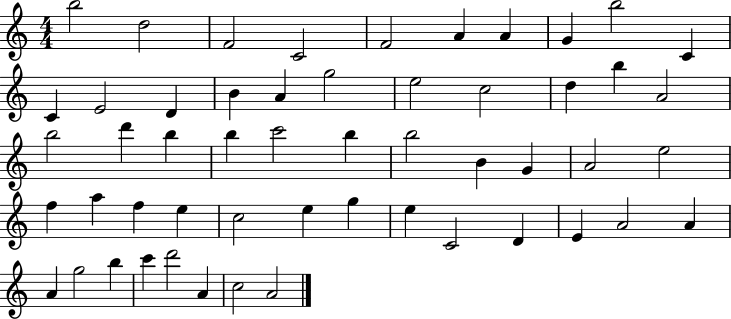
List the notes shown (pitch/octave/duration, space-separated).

B5/h D5/h F4/h C4/h F4/h A4/q A4/q G4/q B5/h C4/q C4/q E4/h D4/q B4/q A4/q G5/h E5/h C5/h D5/q B5/q A4/h B5/h D6/q B5/q B5/q C6/h B5/q B5/h B4/q G4/q A4/h E5/h F5/q A5/q F5/q E5/q C5/h E5/q G5/q E5/q C4/h D4/q E4/q A4/h A4/q A4/q G5/h B5/q C6/q D6/h A4/q C5/h A4/h